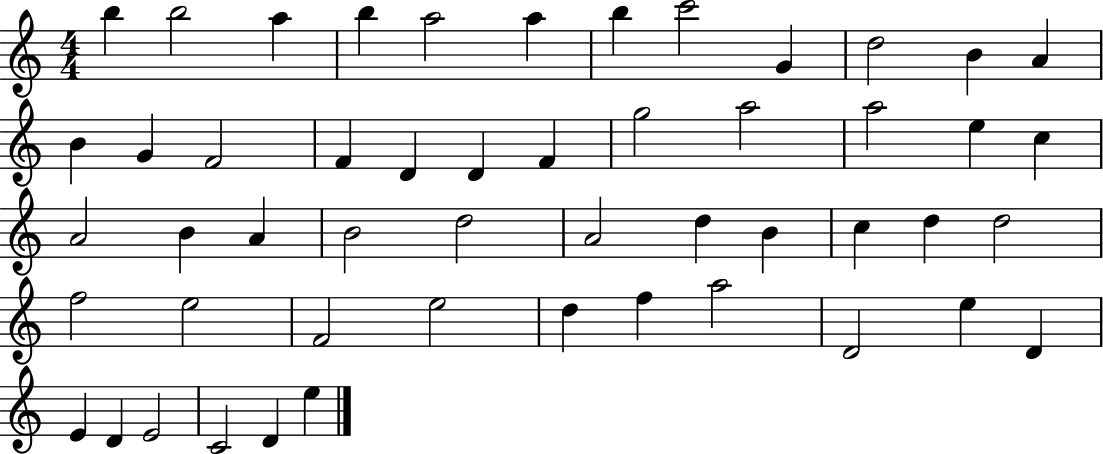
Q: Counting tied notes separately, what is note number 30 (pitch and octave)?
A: A4